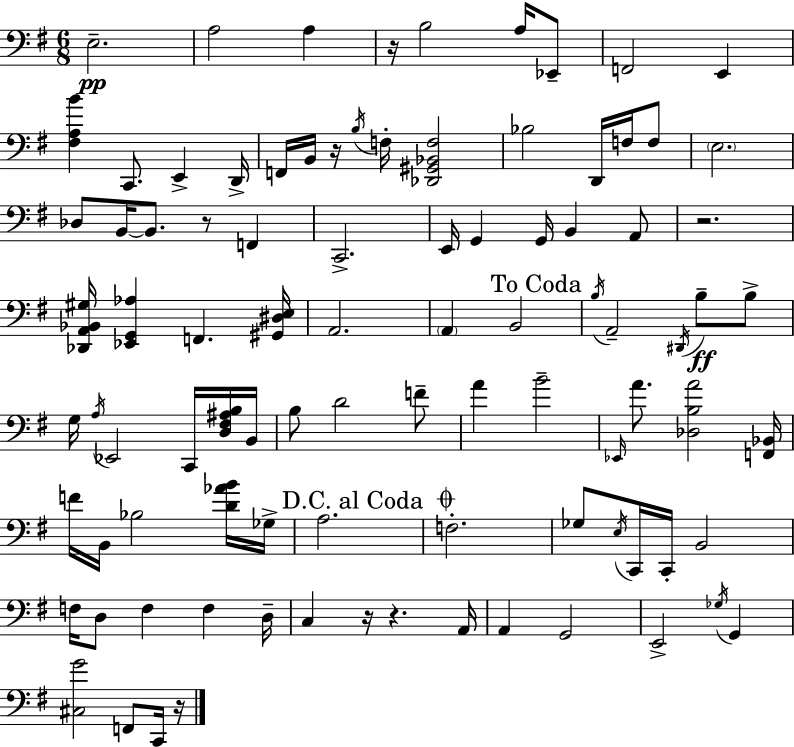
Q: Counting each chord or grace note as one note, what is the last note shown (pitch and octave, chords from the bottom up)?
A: C2